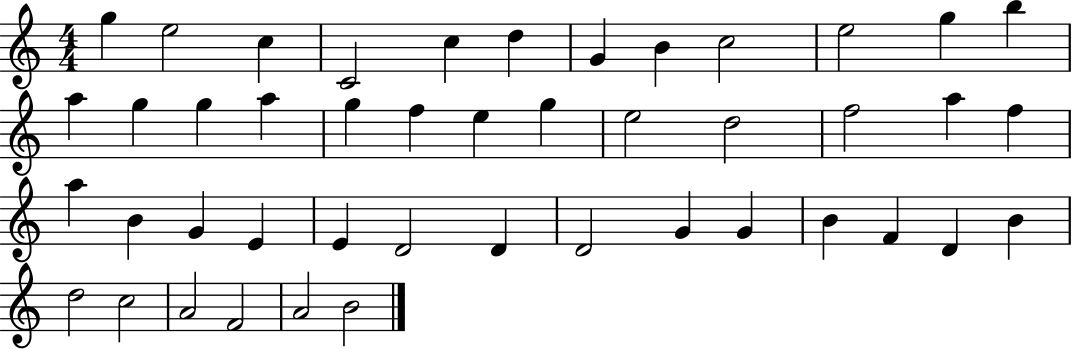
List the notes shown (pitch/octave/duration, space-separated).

G5/q E5/h C5/q C4/h C5/q D5/q G4/q B4/q C5/h E5/h G5/q B5/q A5/q G5/q G5/q A5/q G5/q F5/q E5/q G5/q E5/h D5/h F5/h A5/q F5/q A5/q B4/q G4/q E4/q E4/q D4/h D4/q D4/h G4/q G4/q B4/q F4/q D4/q B4/q D5/h C5/h A4/h F4/h A4/h B4/h